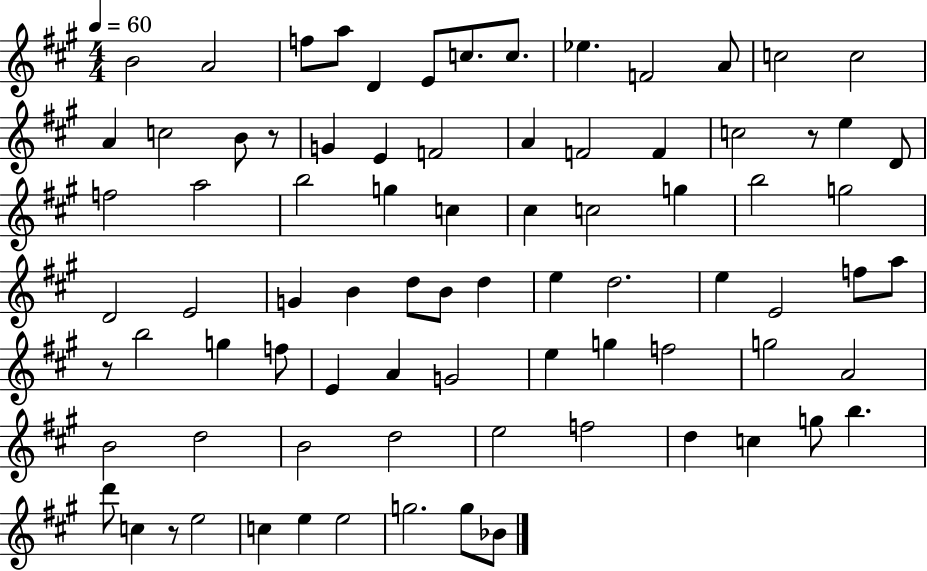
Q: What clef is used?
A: treble